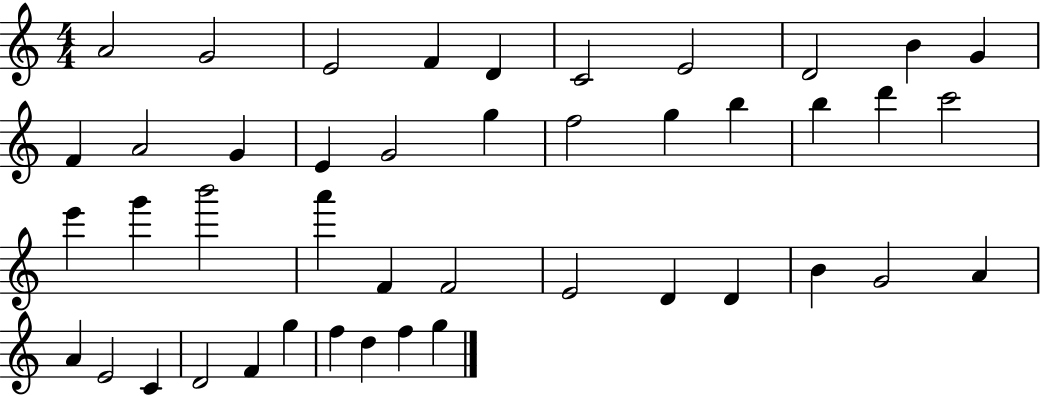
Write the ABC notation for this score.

X:1
T:
M:4/4
L:1/8
K:C
A4 G4 | E4 F2 D2 | C4 E4 | D4 B2 G2 |
F2 A4 G2 | E2 G4 g2 | f4 g2 b2 | b2 d'2 c'4 |
e'2 g'2 b'4 | a'2 F2 F4 | E4 D2 D2 | B2 G4 A2 |
A2 E4 C2 | D4 F2 g2 | f2 d2 f2 g2 |]